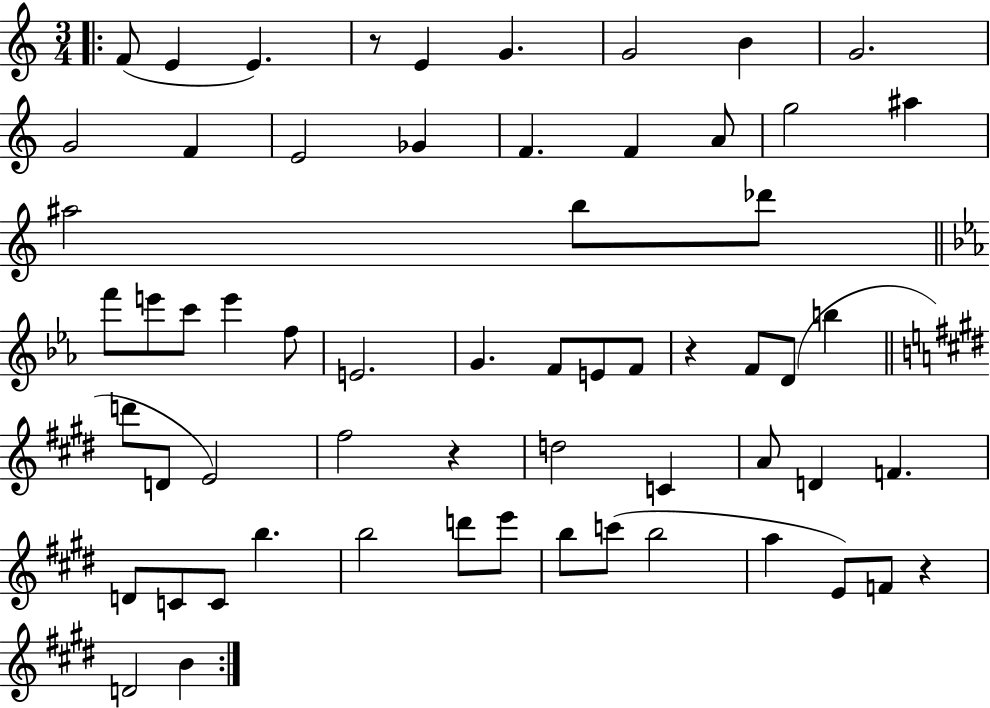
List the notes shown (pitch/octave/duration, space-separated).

F4/e E4/q E4/q. R/e E4/q G4/q. G4/h B4/q G4/h. G4/h F4/q E4/h Gb4/q F4/q. F4/q A4/e G5/h A#5/q A#5/h B5/e Db6/e F6/e E6/e C6/e E6/q F5/e E4/h. G4/q. F4/e E4/e F4/e R/q F4/e D4/e B5/q D6/e D4/e E4/h F#5/h R/q D5/h C4/q A4/e D4/q F4/q. D4/e C4/e C4/e B5/q. B5/h D6/e E6/e B5/e C6/e B5/h A5/q E4/e F4/e R/q D4/h B4/q